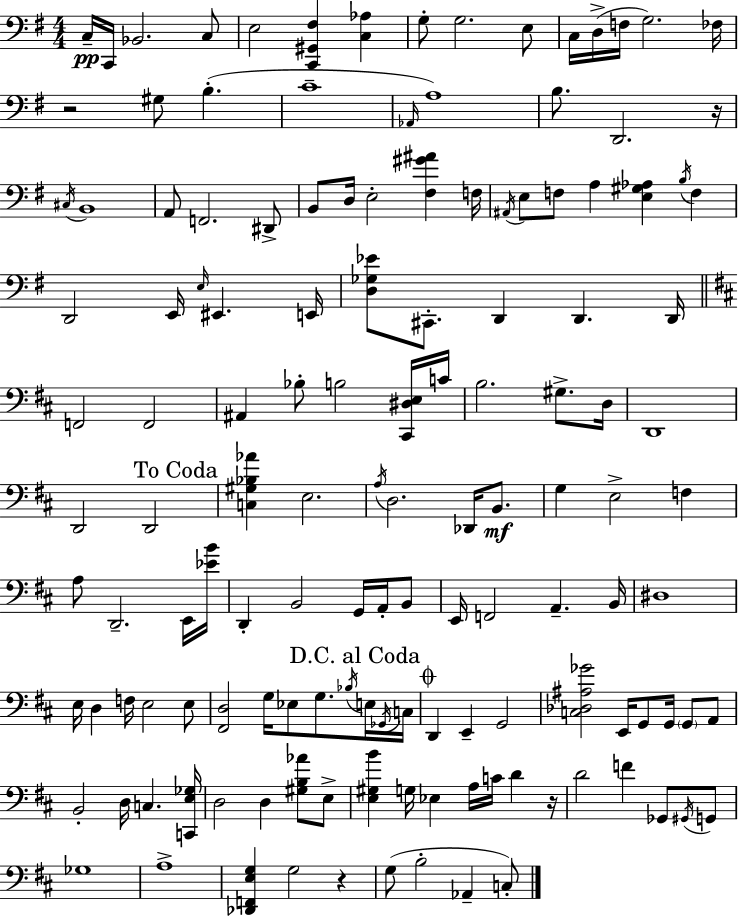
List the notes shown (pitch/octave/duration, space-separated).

C3/s C2/s Bb2/h. C3/e E3/h [C2,G#2,F#3]/q [C3,Ab3]/q G3/e G3/h. E3/e C3/s D3/s F3/s G3/h. Fb3/s R/h G#3/e B3/q. C4/w {Ab2/s} A3/w B3/e. D2/h. R/s {C#3/s} B2/w A2/e F2/h. D#2/e B2/e D3/s E3/h [F#3,G#4,A#4]/q F3/s {A#2/s} E3/e F3/e A3/q [E3,G#3,Ab3]/q {B3/s} F3/q D2/h E2/s {E3/s} E#2/q. E2/s [D3,Gb3,Eb4]/e C#2/e. D2/q D2/q. D2/s F2/h F2/h A#2/q Bb3/e B3/h [C#2,D#3,E3]/s C4/s B3/h. G#3/e. D3/s D2/w D2/h D2/h [C3,G#3,Bb3,Ab4]/q E3/h. {A3/s} D3/h. Db2/s B2/e. G3/q E3/h F3/q A3/e D2/h. E2/s [Eb4,B4]/s D2/q B2/h G2/s A2/s B2/e E2/s F2/h A2/q. B2/s D#3/w E3/s D3/q F3/s E3/h E3/e [F#2,D3]/h G3/s Eb3/e G3/e. {Bb3/s} E3/s {Gb2/s} C3/s D2/q E2/q G2/h [C3,Db3,A#3,Gb4]/h E2/s G2/e G2/s G2/e A2/e B2/h D3/s C3/q. [C2,E3,Gb3]/s D3/h D3/q [G#3,B3,Ab4]/e E3/e [E3,G#3,B4]/q G3/s Eb3/q A3/s C4/s D4/q R/s D4/h F4/q Gb2/e {G#2/s} G2/e Gb3/w A3/w [Db2,F2,E3,G3]/q G3/h R/q G3/e B3/h Ab2/q C3/e